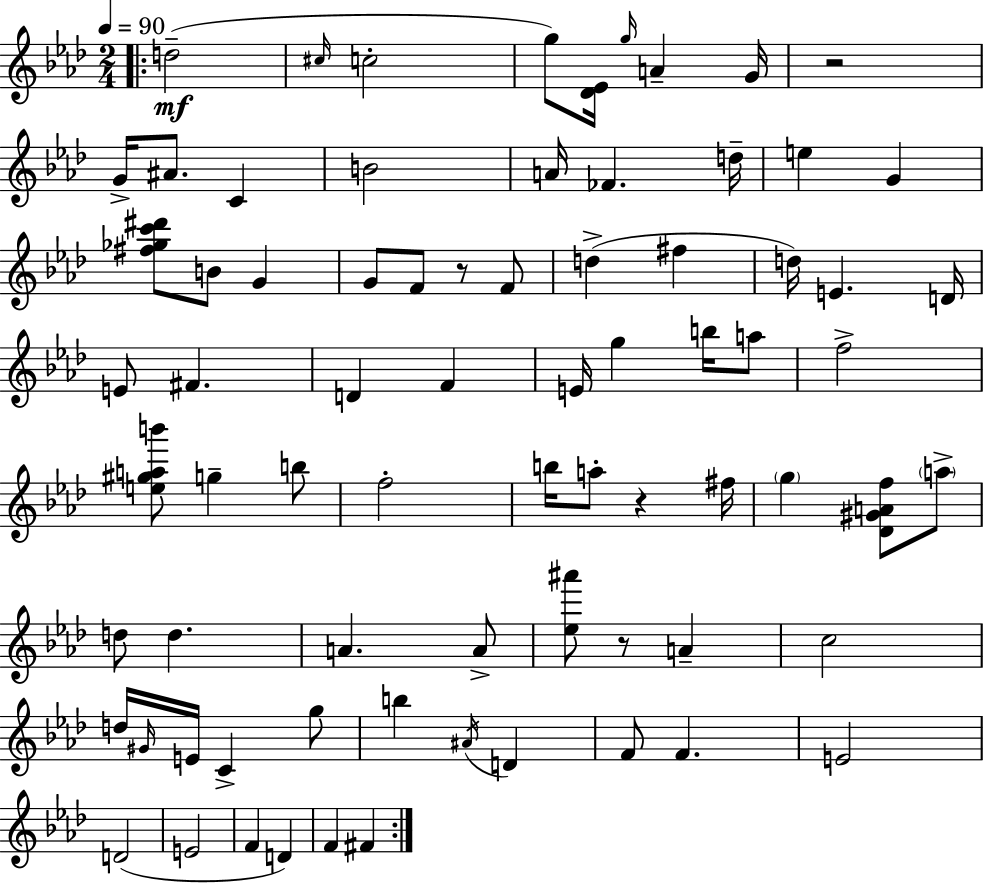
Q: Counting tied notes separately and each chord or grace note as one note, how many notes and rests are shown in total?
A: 75